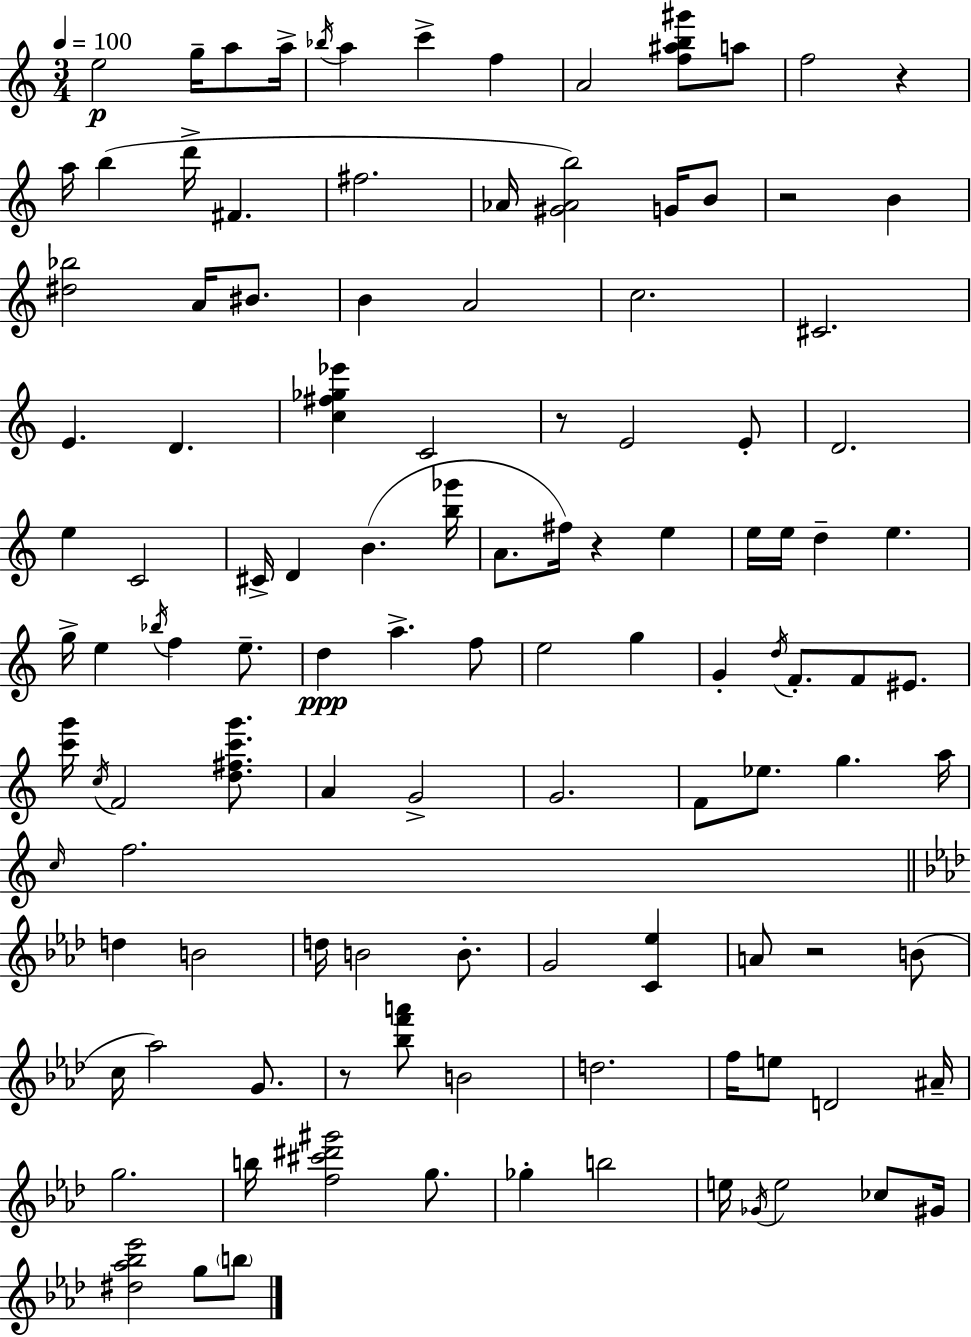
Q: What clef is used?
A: treble